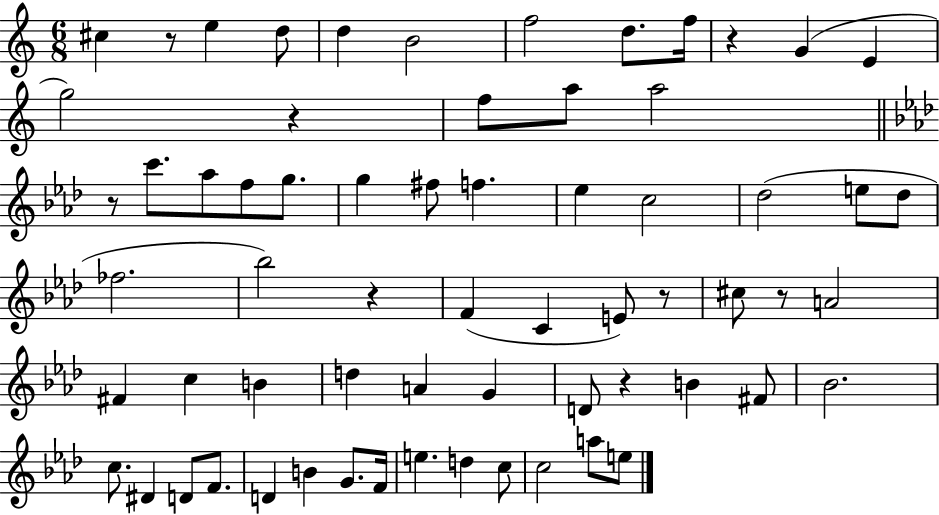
C#5/q R/e E5/q D5/e D5/q B4/h F5/h D5/e. F5/s R/q G4/q E4/q G5/h R/q F5/e A5/e A5/h R/e C6/e. Ab5/e F5/e G5/e. G5/q F#5/e F5/q. Eb5/q C5/h Db5/h E5/e Db5/e Fb5/h. Bb5/h R/q F4/q C4/q E4/e R/e C#5/e R/e A4/h F#4/q C5/q B4/q D5/q A4/q G4/q D4/e R/q B4/q F#4/e Bb4/h. C5/e. D#4/q D4/e F4/e. D4/q B4/q G4/e. F4/s E5/q. D5/q C5/e C5/h A5/e E5/e